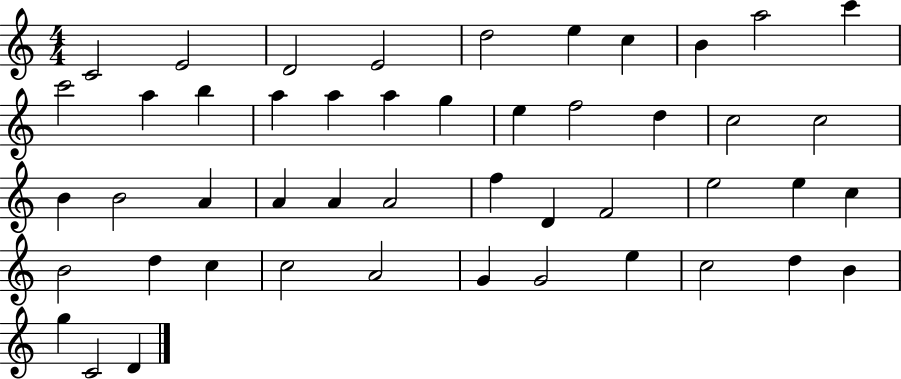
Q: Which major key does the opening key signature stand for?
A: C major